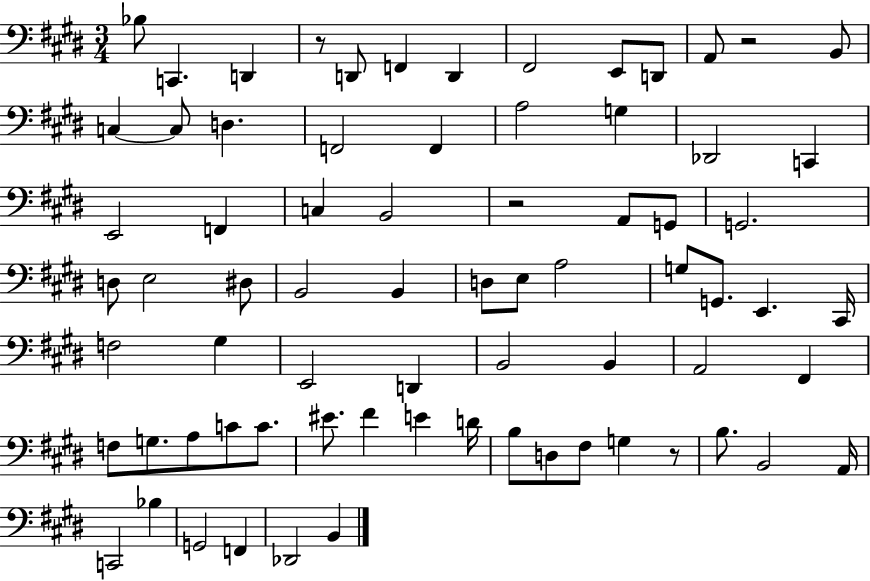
X:1
T:
M:3/4
L:1/8
K:E clef=bass
_B, =C,,3 =D,,2 | z =D,, =F,,2 =D,,2 | F,,4 E,, =D,, | A,, z4 B,, |
=C,2- =C, =D,3 | =F,,4 =F,,2 | A,4 =G,2 | _D,,4 =C,,2 |
E,,4 =F,,2 | =C,2 B,,4 | z4 A,, =G,, | =G,,6 |
=D, E,4 ^D, | B,,4 B,,2 | =D, E, A,4 | =G, =G,,3/2 E,,3 C,,/2 |
=F,4 G,2 | E,,4 =D,,2 | B,,4 B,,2 | A,,4 F,,2 |
=F, =G,3/2 A, =C =C3/2 | ^E3/2 F2 =E2 =D/2 | B, =D, F, =G,2 z | B,3/2 B,,4 A,,/2 |
=C,,4 _B,2 | =G,,4 =F,,2 | _D,,4 B,,2 |]